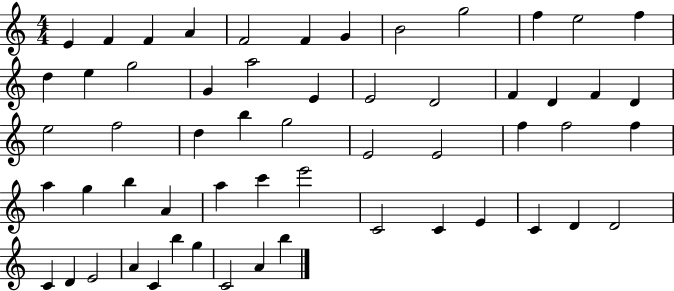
E4/q F4/q F4/q A4/q F4/h F4/q G4/q B4/h G5/h F5/q E5/h F5/q D5/q E5/q G5/h G4/q A5/h E4/q E4/h D4/h F4/q D4/q F4/q D4/q E5/h F5/h D5/q B5/q G5/h E4/h E4/h F5/q F5/h F5/q A5/q G5/q B5/q A4/q A5/q C6/q E6/h C4/h C4/q E4/q C4/q D4/q D4/h C4/q D4/q E4/h A4/q C4/q B5/q G5/q C4/h A4/q B5/q